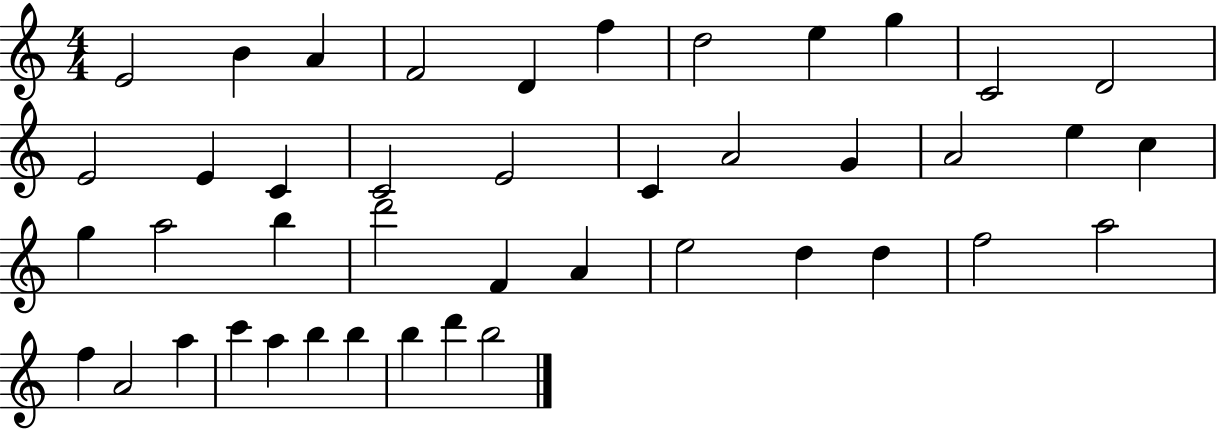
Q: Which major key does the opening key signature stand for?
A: C major